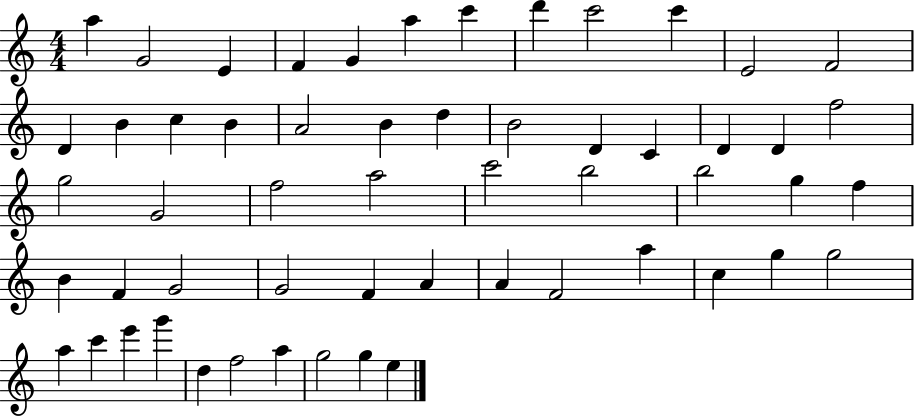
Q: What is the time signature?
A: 4/4